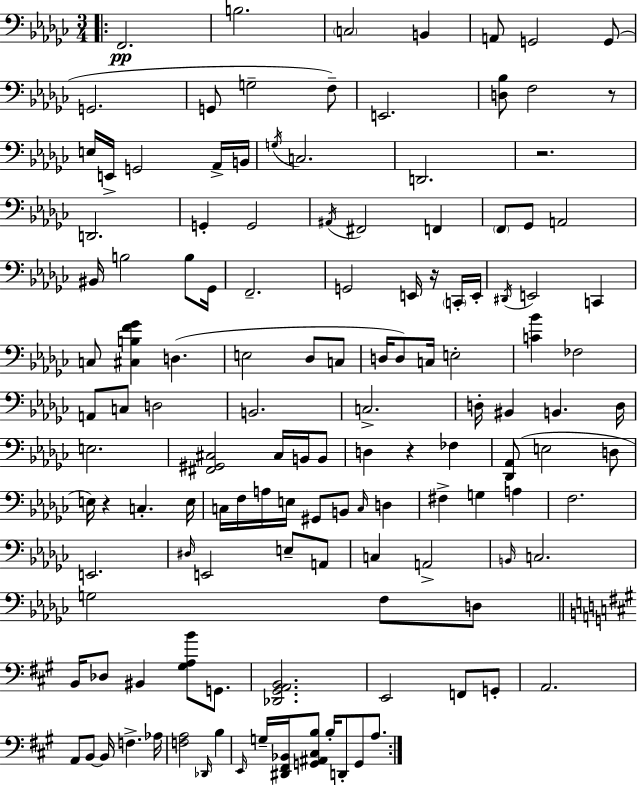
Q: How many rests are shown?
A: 5